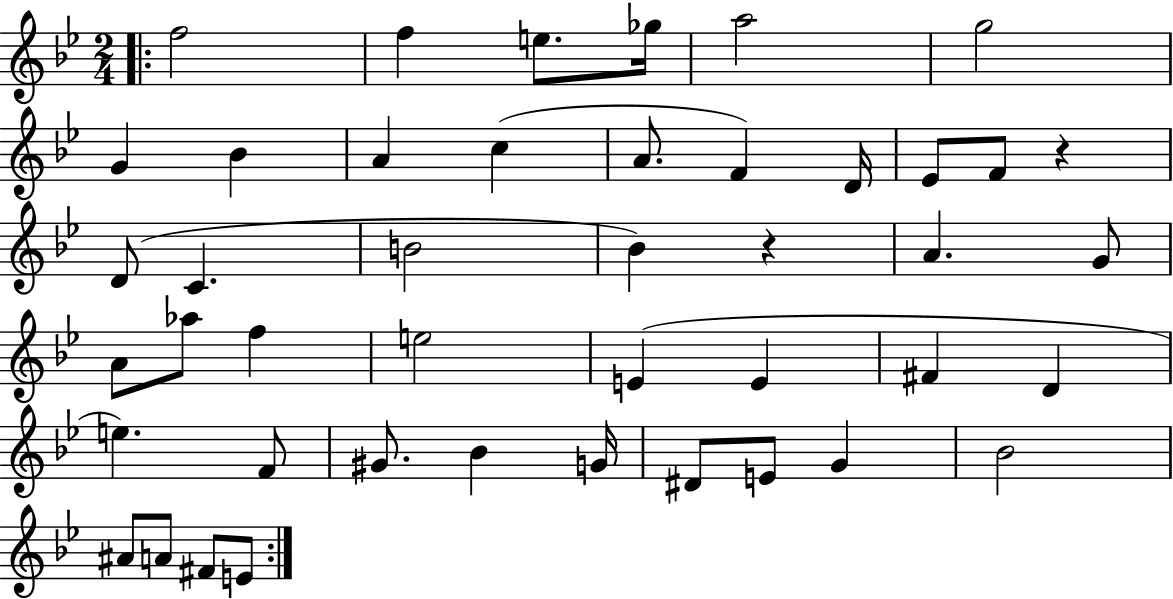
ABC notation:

X:1
T:
M:2/4
L:1/8
K:Bb
|: f4 | f2 =e3/2 _g/2 | a4 | g4 |
G2 B2 | A2 (c2 | A3/2 F2) D/2 | E F z2 |
(D C3 | =B4 | B2) z2 | A3 G |
A _a f2 | =e4 | (=E2 =E2 | ^F2 D2 |
=e3) F | ^G3/2 B2 =G/2 | ^D =E G2 | B4 |
^A =A ^F =E :|